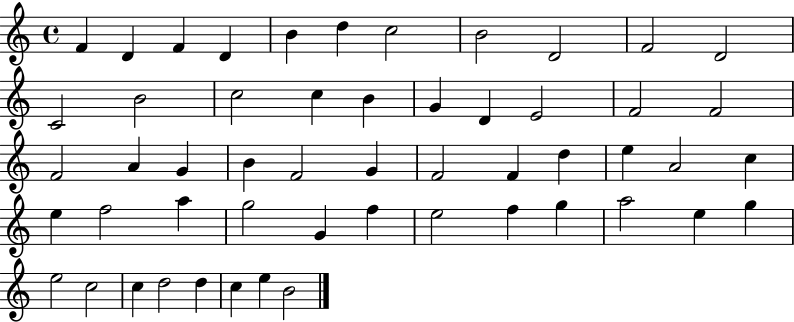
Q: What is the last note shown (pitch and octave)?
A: B4